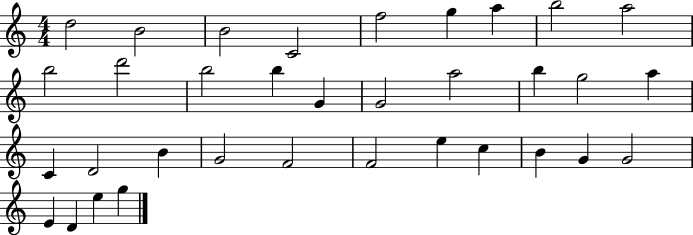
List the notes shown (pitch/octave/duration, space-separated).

D5/h B4/h B4/h C4/h F5/h G5/q A5/q B5/h A5/h B5/h D6/h B5/h B5/q G4/q G4/h A5/h B5/q G5/h A5/q C4/q D4/h B4/q G4/h F4/h F4/h E5/q C5/q B4/q G4/q G4/h E4/q D4/q E5/q G5/q